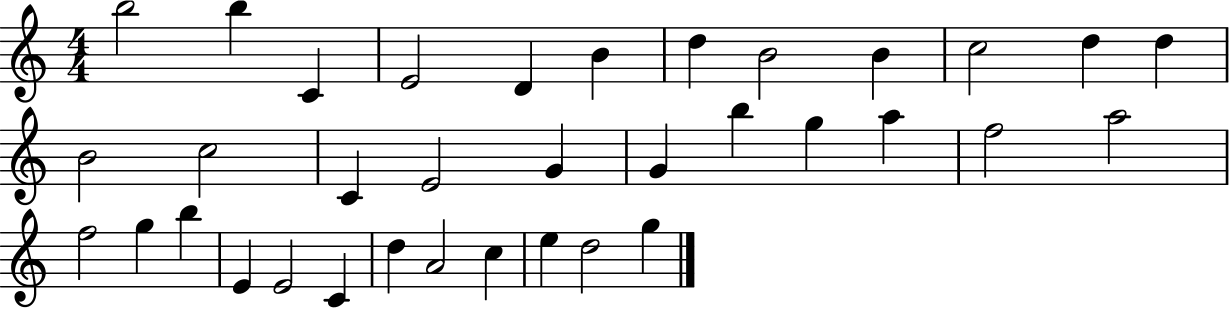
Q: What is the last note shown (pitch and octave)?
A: G5